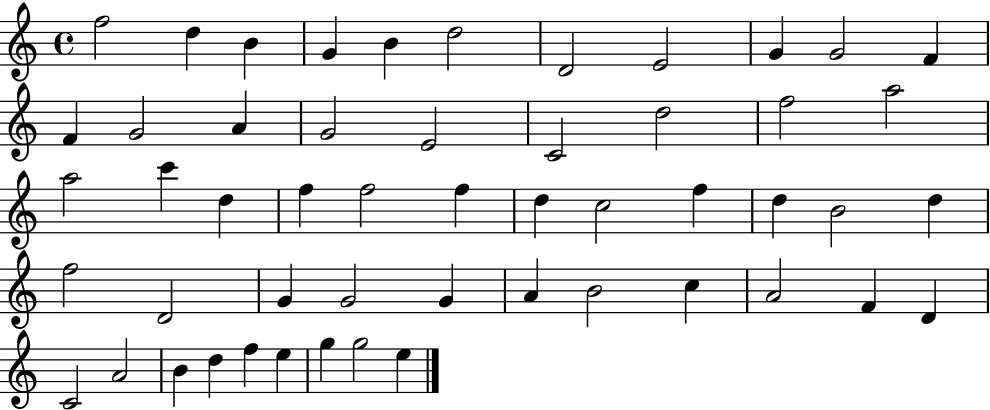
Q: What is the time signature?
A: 4/4